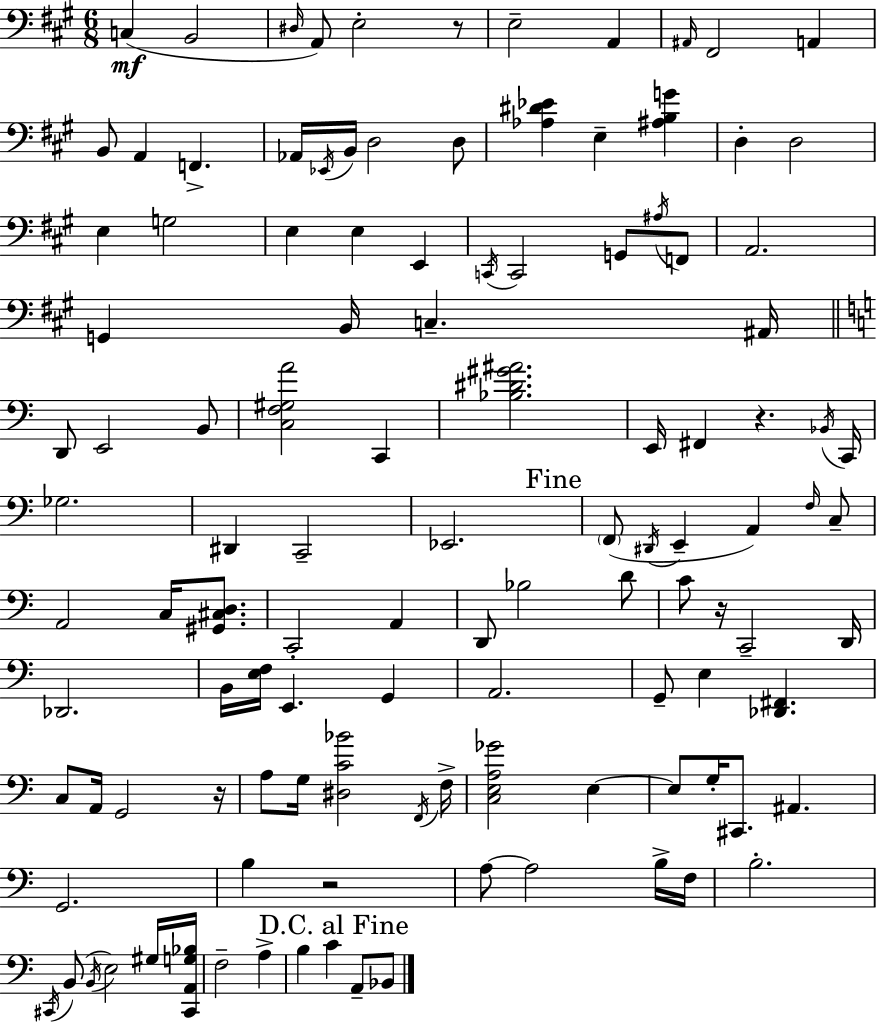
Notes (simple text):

C3/q B2/h {D#3/s} A2/e E3/h R/e E3/h A2/q {A#2/s} F#2/h A2/q B2/e A2/q F2/q. Ab2/s {Eb2/s} B2/s D3/h D3/e [Ab3,D#4,Eb4]/q E3/q [A#3,B3,G4]/q D3/q D3/h E3/q G3/h E3/q E3/q E2/q {C2/s} C2/h G2/e {A#3/s} F2/e A2/h. G2/q B2/s C3/q. A#2/s D2/e E2/h B2/e [C3,F3,G#3,A4]/h C2/q [Bb3,D#4,G#4,A#4]/h. E2/s F#2/q R/q. {Bb2/s} C2/s Gb3/h. D#2/q C2/h Eb2/h. F2/e {D#2/s} E2/q A2/q {F3/s} C3/e A2/h C3/s [G#2,C#3,D3]/e. C2/h A2/q D2/e Bb3/h D4/e C4/e R/s C2/h D2/s Db2/h. B2/s [E3,F3]/s E2/q. G2/q A2/h. G2/e E3/q [Db2,F#2]/q. C3/e A2/s G2/h R/s A3/e G3/s [D#3,C4,Bb4]/h {F2/s} F3/s [C3,E3,A3,Gb4]/h E3/q E3/e G3/s C#2/e. A#2/q. G2/h. B3/q R/h A3/e A3/h B3/s F3/s B3/h. {C#2/s} B2/e {B2/s} E3/h G#3/s [C#2,A2,G3,Bb3]/s F3/h A3/q B3/q C4/q A2/e Bb2/e